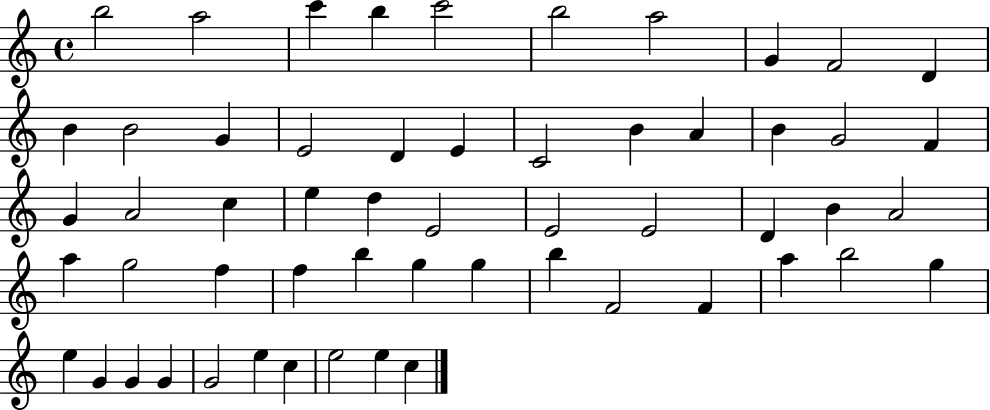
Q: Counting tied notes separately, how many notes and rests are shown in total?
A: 56